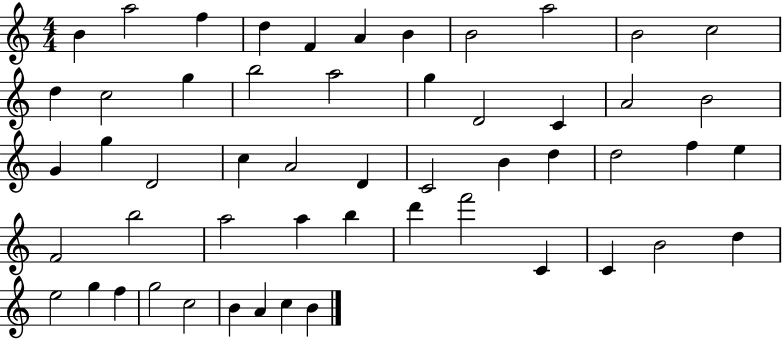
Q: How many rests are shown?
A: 0